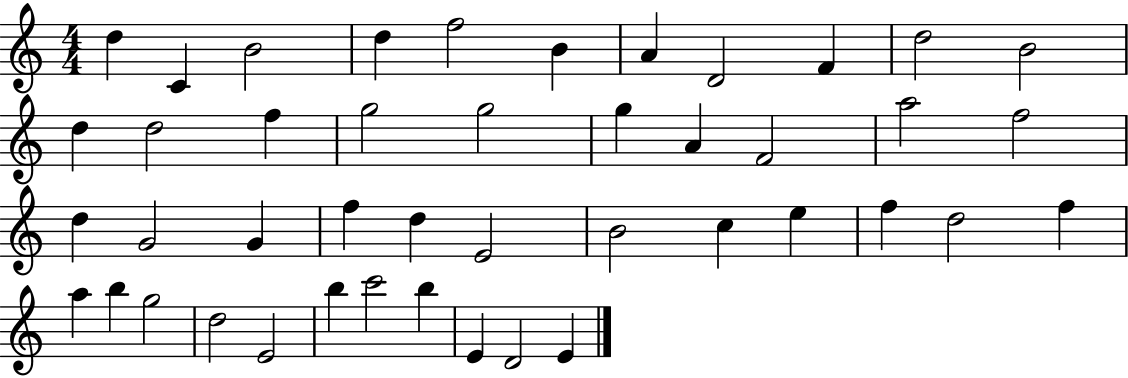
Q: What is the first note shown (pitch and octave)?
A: D5